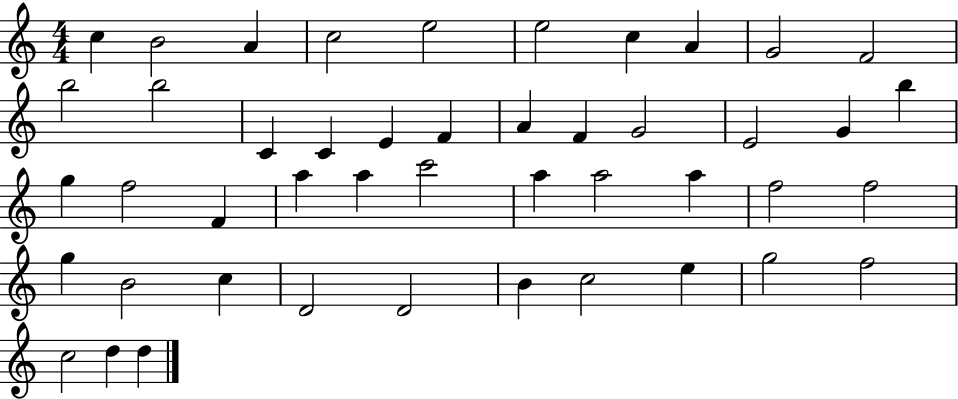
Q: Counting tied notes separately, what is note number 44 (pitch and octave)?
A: C5